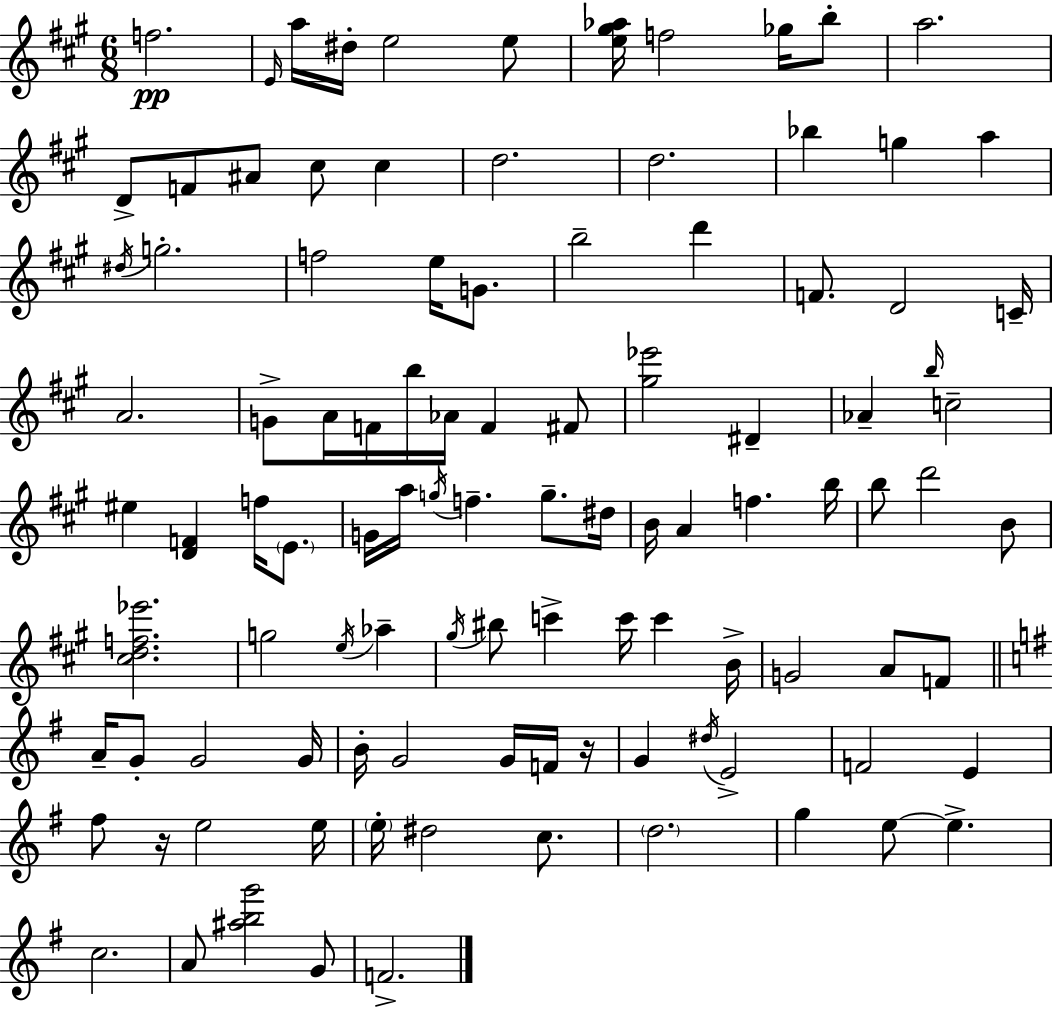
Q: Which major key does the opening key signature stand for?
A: A major